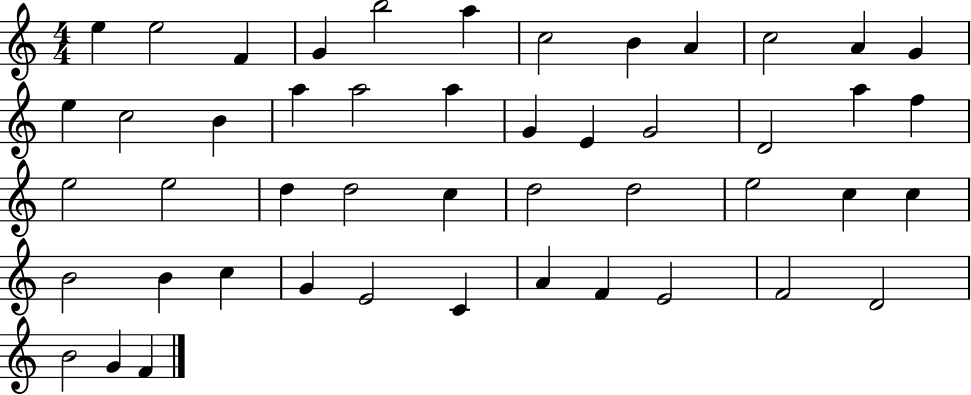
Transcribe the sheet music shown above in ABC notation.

X:1
T:
M:4/4
L:1/8
K:C
e2 e4 F2 | G2 b4 a2 | c4 B2 A2 | c4 A2 G2 |
e2 c4 B2 | a2 a4 a2 | G2 E2 G4 | D4 a2 f2 |
e4 e4 | d2 d4 c2 | d4 d4 | e4 c2 c2 |
B4 B2 c2 | G2 E4 C2 | A2 F2 E4 | F4 D4 |
B4 G2 F2 |]